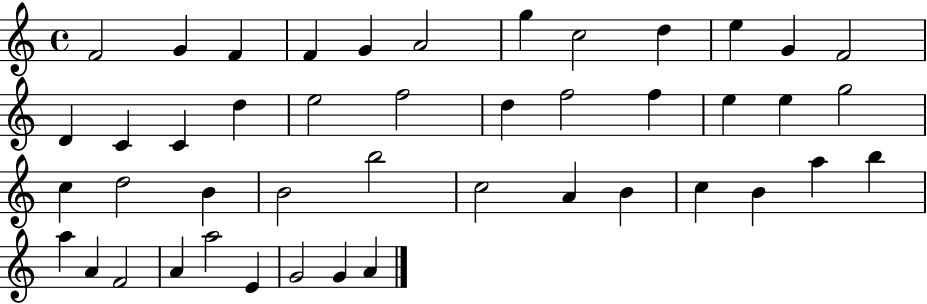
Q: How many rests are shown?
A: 0